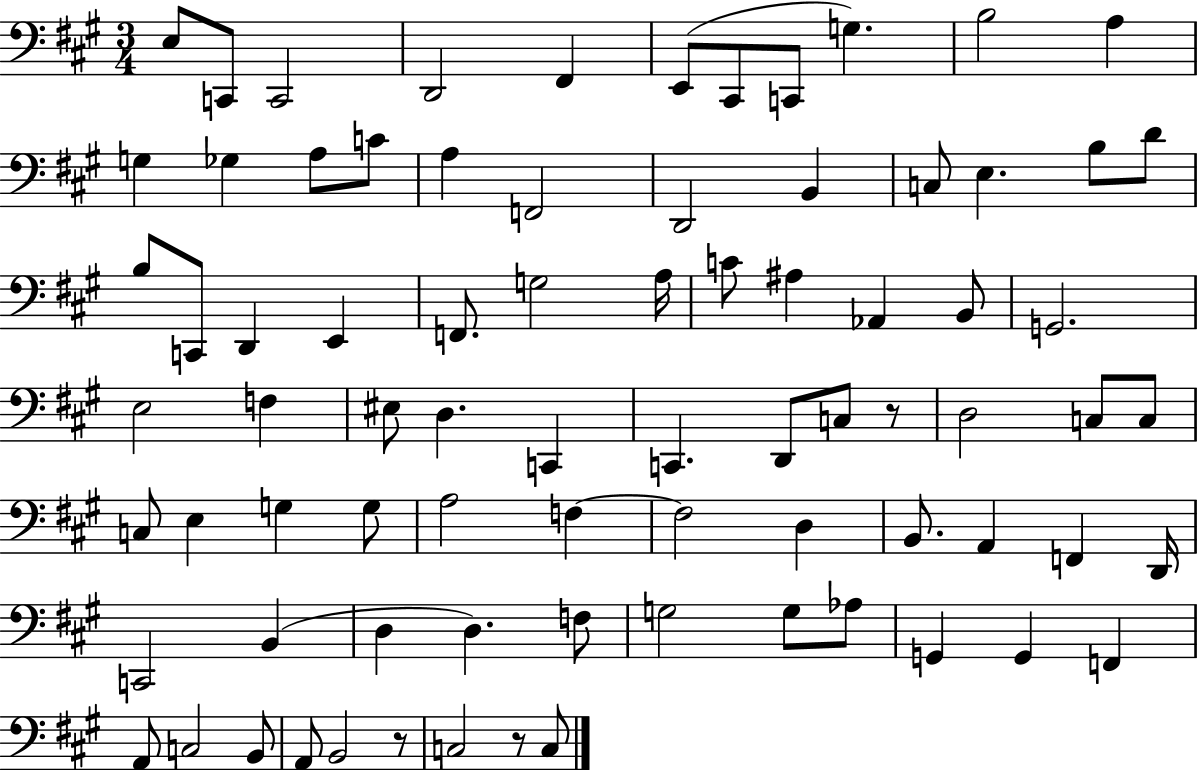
E3/e C2/e C2/h D2/h F#2/q E2/e C#2/e C2/e G3/q. B3/h A3/q G3/q Gb3/q A3/e C4/e A3/q F2/h D2/h B2/q C3/e E3/q. B3/e D4/e B3/e C2/e D2/q E2/q F2/e. G3/h A3/s C4/e A#3/q Ab2/q B2/e G2/h. E3/h F3/q E#3/e D3/q. C2/q C2/q. D2/e C3/e R/e D3/h C3/e C3/e C3/e E3/q G3/q G3/e A3/h F3/q F3/h D3/q B2/e. A2/q F2/q D2/s C2/h B2/q D3/q D3/q. F3/e G3/h G3/e Ab3/e G2/q G2/q F2/q A2/e C3/h B2/e A2/e B2/h R/e C3/h R/e C3/e